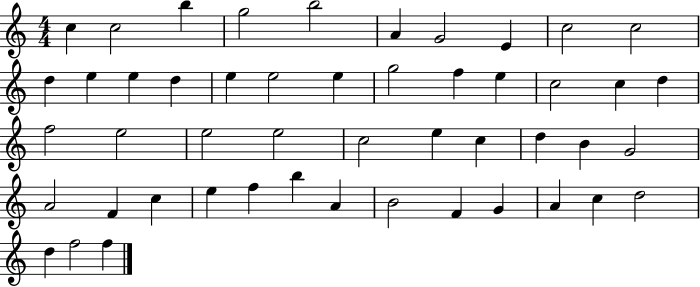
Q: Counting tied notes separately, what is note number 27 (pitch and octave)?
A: E5